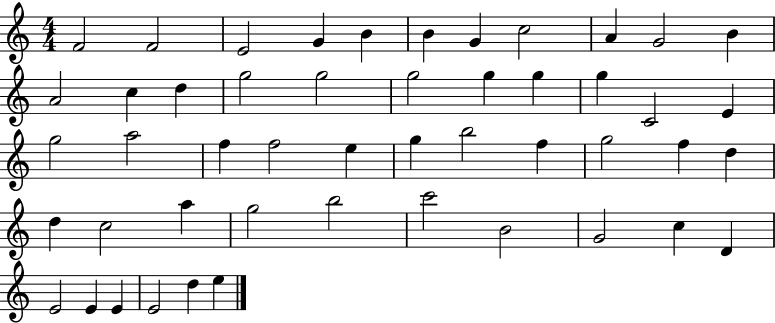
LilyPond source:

{
  \clef treble
  \numericTimeSignature
  \time 4/4
  \key c \major
  f'2 f'2 | e'2 g'4 b'4 | b'4 g'4 c''2 | a'4 g'2 b'4 | \break a'2 c''4 d''4 | g''2 g''2 | g''2 g''4 g''4 | g''4 c'2 e'4 | \break g''2 a''2 | f''4 f''2 e''4 | g''4 b''2 f''4 | g''2 f''4 d''4 | \break d''4 c''2 a''4 | g''2 b''2 | c'''2 b'2 | g'2 c''4 d'4 | \break e'2 e'4 e'4 | e'2 d''4 e''4 | \bar "|."
}